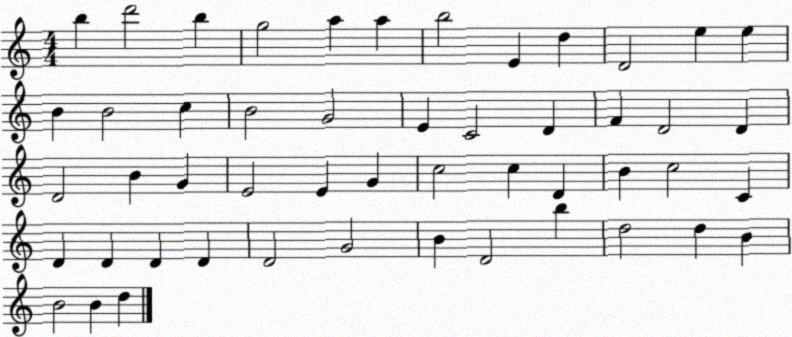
X:1
T:
M:4/4
L:1/8
K:C
b2 d'4 b2 | g4 a2 a2 | b4 E2 d2 | D4 e2 e2 |
B2 B4 c2 | B4 G4 | E2 C4 D2 | F2 D4 D2 |
D4 B2 G2 | E4 E2 G2 | c4 c2 D2 | B2 c4 C2 |
D2 D2 D2 D2 | D4 G4 | B2 D4 b2 | d4 d2 B2 |
B4 B2 d2 |]